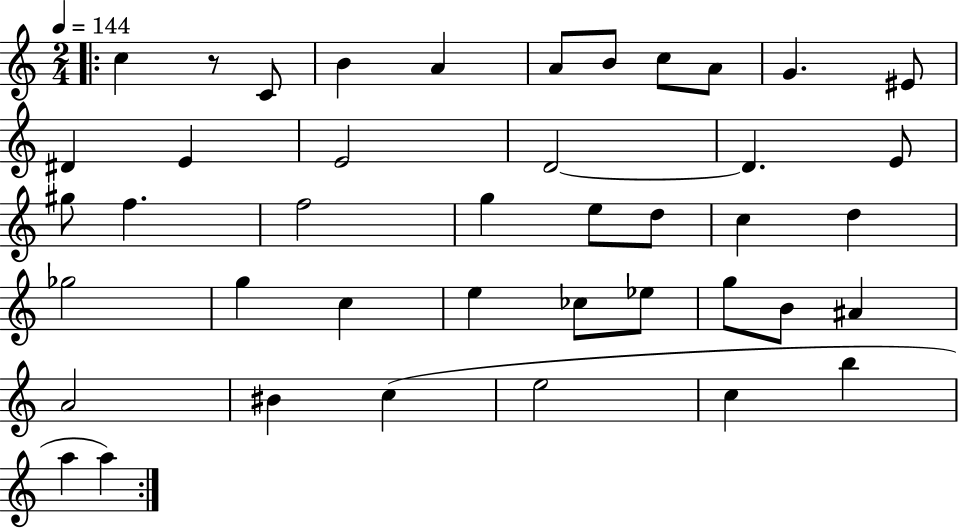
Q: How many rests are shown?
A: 1